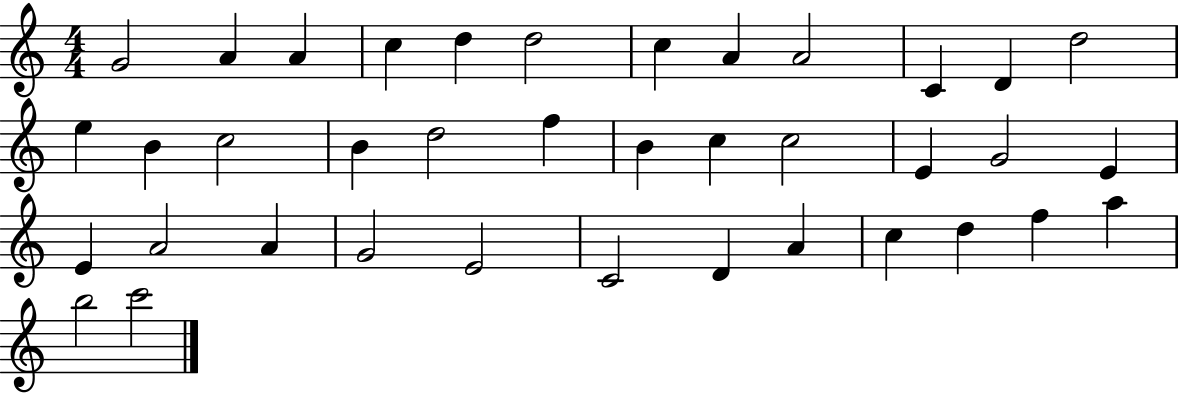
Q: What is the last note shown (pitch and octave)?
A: C6